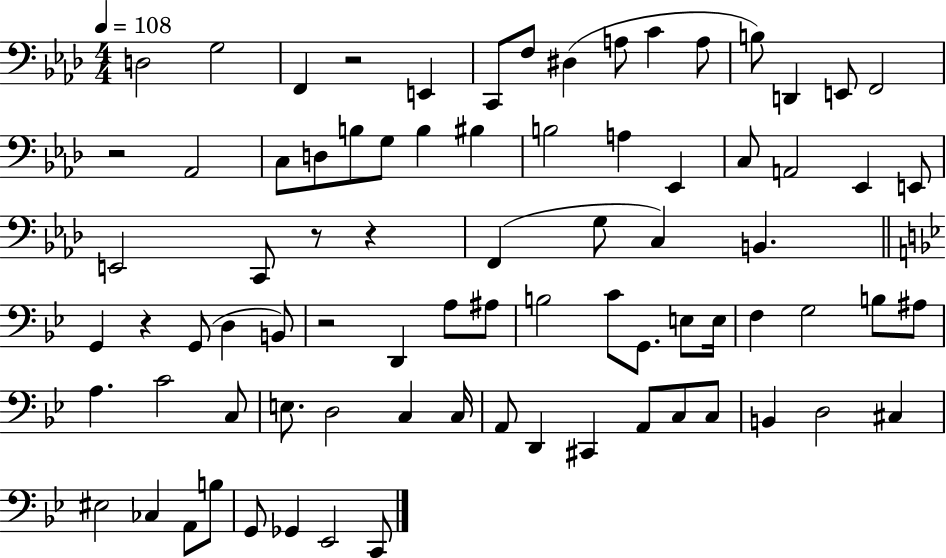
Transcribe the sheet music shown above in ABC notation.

X:1
T:
M:4/4
L:1/8
Q:1/4=108
K:Ab clef=bass
=D,4 G,4 | F,,2 z4 =E,,2 | C,, F, (^D,2 =A, C2 =A, | =B,) =D,,2 =E,, F,,4 |
z4 A,,4 | C, =D, =B, G, =B,2 ^B,2 | =B,4 =A,2 E,,2 | C, =A,,4 E,,2 =E,, |
=E,,4 C,, z z2 | (F,,2 G, C,2) =B,,3 ||
K:Bb clef=bass
G,,2 z2 (G,, D,2 =B,,) | z4 D,,2 A, ^A, | =B,4 C G,,3/2 =E, =E,/2 | F,2 G,4 =B, ^A, |
A,3 C4 C, | =E,3/2 D,4 C,2 C,/2 | A,, D,,2 ^C,,2 A,, =C, =C, | =B,,2 D,4 ^C,2 |
^E,4 _C,2 A,, =B, | G,, _G,,2 E,,4 C,, |]